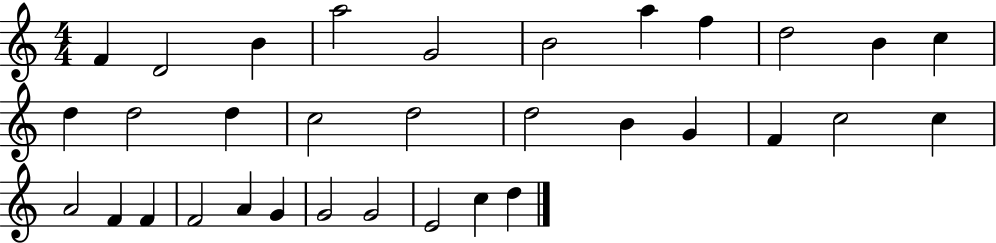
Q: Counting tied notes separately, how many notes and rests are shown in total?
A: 33